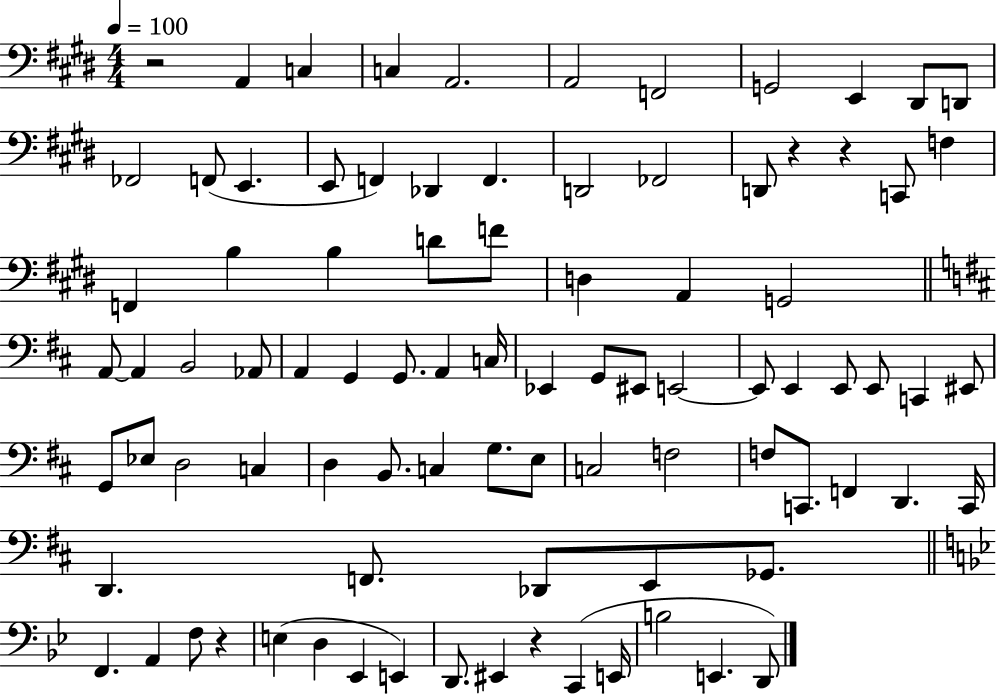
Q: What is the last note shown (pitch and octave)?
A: D2